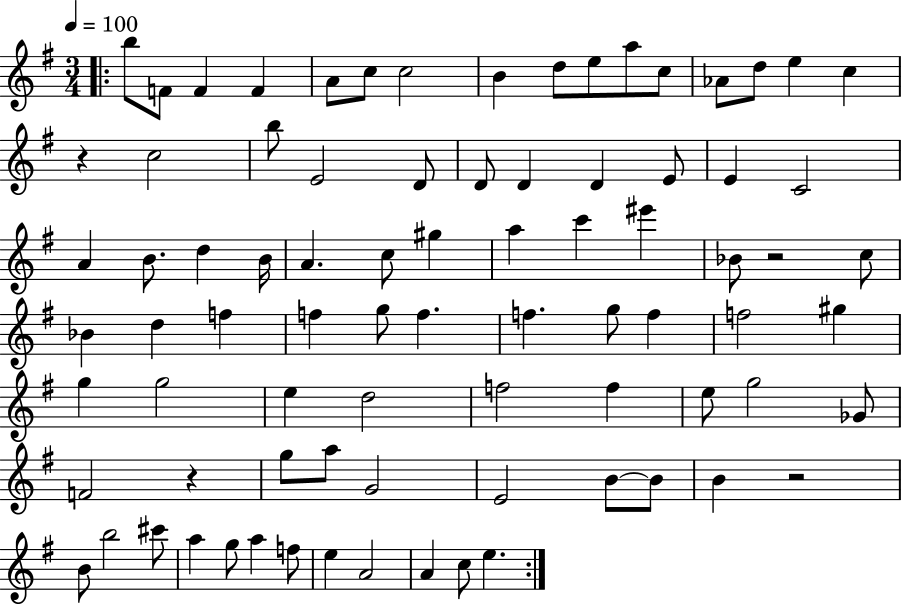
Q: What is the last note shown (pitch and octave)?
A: E5